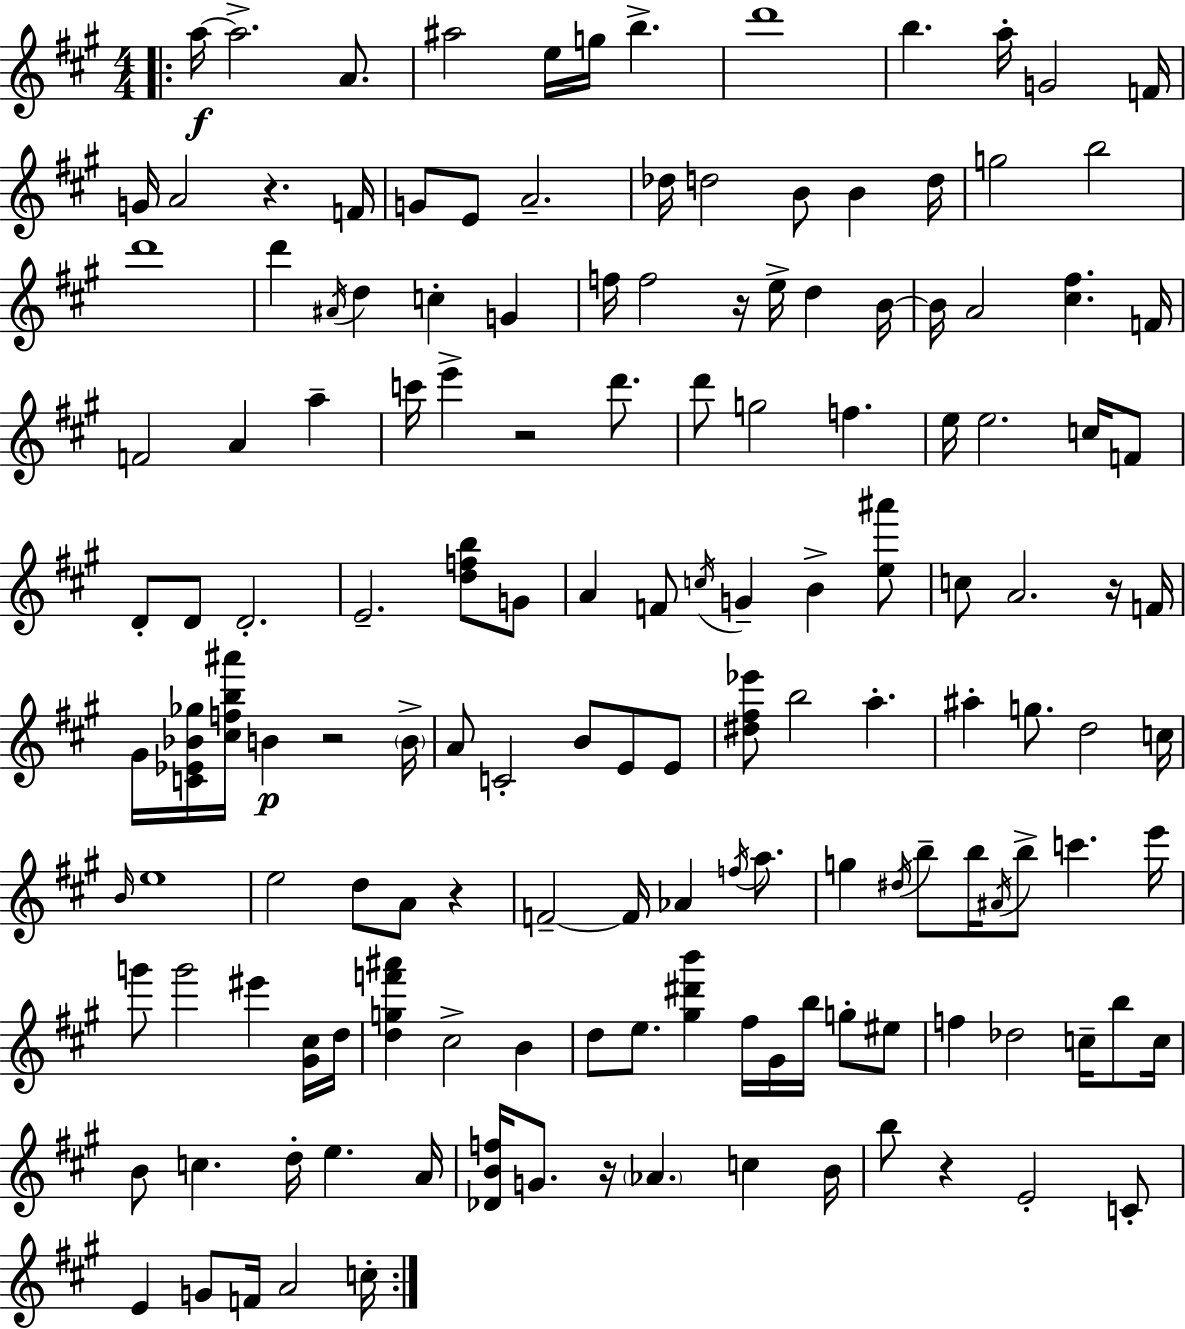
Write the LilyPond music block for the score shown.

{
  \clef treble
  \numericTimeSignature
  \time 4/4
  \key a \major
  \repeat volta 2 { \bar ".|:" a''16~\f a''2.-> a'8. | ais''2 e''16 g''16 b''4.-> | d'''1 | b''4. a''16-. g'2 f'16 | \break g'16 a'2 r4. f'16 | g'8 e'8 a'2.-- | des''16 d''2 b'8 b'4 d''16 | g''2 b''2 | \break d'''1 | d'''4 \acciaccatura { ais'16 } d''4 c''4-. g'4 | f''16 f''2 r16 e''16-> d''4 b'16~ | b'16 a'2 <cis'' fis''>4. f'16 | \break f'2 a'4 a''4-- | c'''16 e'''4-> r2 d'''8. | d'''8 g''2 f''4. | e''16 e''2. c''16 f'8 | \break d'8-. d'8 d'2.-. | e'2.-- <d'' f'' b''>8 g'8 | a'4 f'8 \acciaccatura { c''16 } g'4-- b'4-> <e'' ais'''>8 | c''8 a'2. r16 f'16 | \break gis'16 <c' ees' bes' ges''>16 <cis'' f'' b'' ais'''>16 b'4\p r2 \parenthesize b'16-> | a'8 c'2-. b'8 e'8 e'8 | <dis'' fis'' ees'''>8 b''2 a''4.-. | ais''4-. g''8. d''2 c''16 | \break \grace { b'16 } e''1 | e''2 d''8 a'8 r4 | f'2--~ f'16 aes'4 \acciaccatura { f''16 } a''8. | g''4 \acciaccatura { dis''16 } b''8-- b''16 \acciaccatura { ais'16 } b''8-> c'''4. e'''16 | \break g'''8 g'''2 eis'''4 <gis' cis''>16 d''16 | <d'' g'' f''' ais'''>4 cis''2-> b'4 | d''8 e''8. <gis'' dis''' b'''>4 fis''16 gis'16 b''16 g''8-. eis''8 | f''4 des''2 c''16-- b''8 c''16 | \break b'8 c''4. d''16-. e''4. a'16 | <des' b' f''>16 g'8. r16 \parenthesize aes'4. c''4 b'16 | b''8 r4 e'2-. c'8-. | e'4 g'8 f'16 a'2 c''16-. | \break }
}